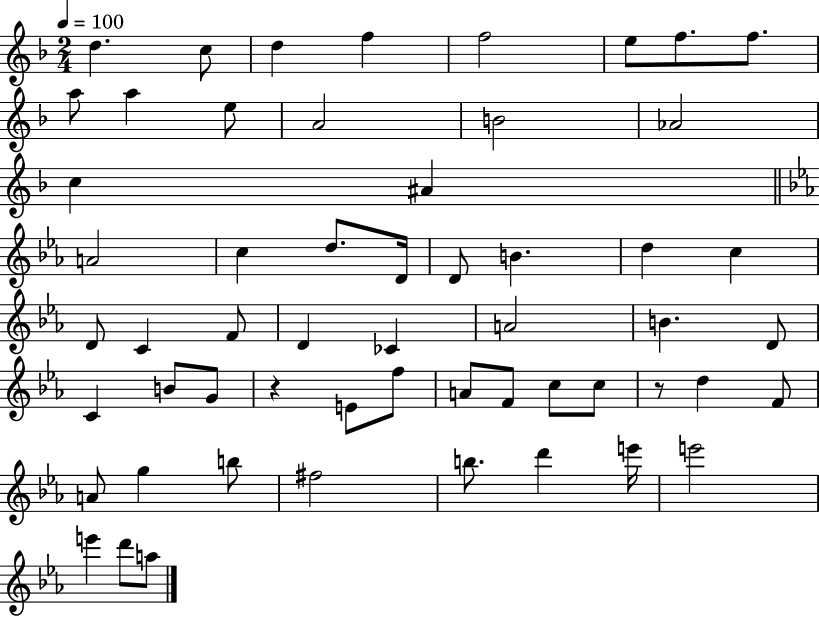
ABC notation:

X:1
T:
M:2/4
L:1/8
Q:1/4=100
K:F
d3 c | d2 f2 | f4 | e f3/2 f3/2 |
a a2 e | A4 | =B4 | _A4 |
c2 ^A2 ||
K:Eb
=A4 | c2 d3/2 D/2 | D =B3 | d2 c2 |
D C2 F | D2 _C2 | =A4 | =B3 D |
C2 =B G | z2 =E f | =A F c c | z d2 F |
=A g2 =b | ^f4 | =b3/2 d'2 =e'/2 | =e'4 |
=e'2 d' =a |]